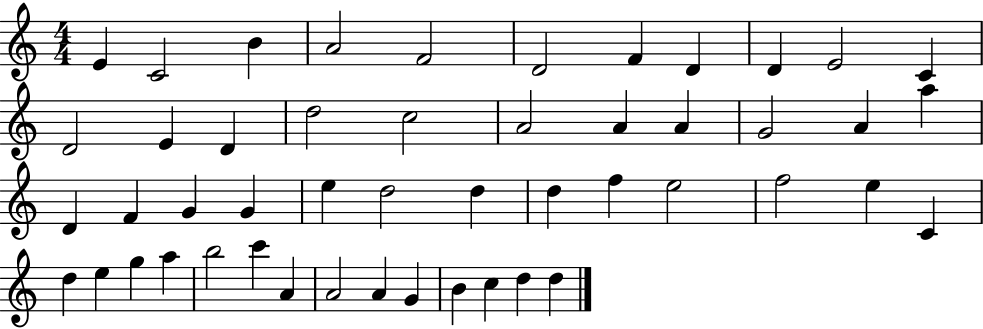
{
  \clef treble
  \numericTimeSignature
  \time 4/4
  \key c \major
  e'4 c'2 b'4 | a'2 f'2 | d'2 f'4 d'4 | d'4 e'2 c'4 | \break d'2 e'4 d'4 | d''2 c''2 | a'2 a'4 a'4 | g'2 a'4 a''4 | \break d'4 f'4 g'4 g'4 | e''4 d''2 d''4 | d''4 f''4 e''2 | f''2 e''4 c'4 | \break d''4 e''4 g''4 a''4 | b''2 c'''4 a'4 | a'2 a'4 g'4 | b'4 c''4 d''4 d''4 | \break \bar "|."
}